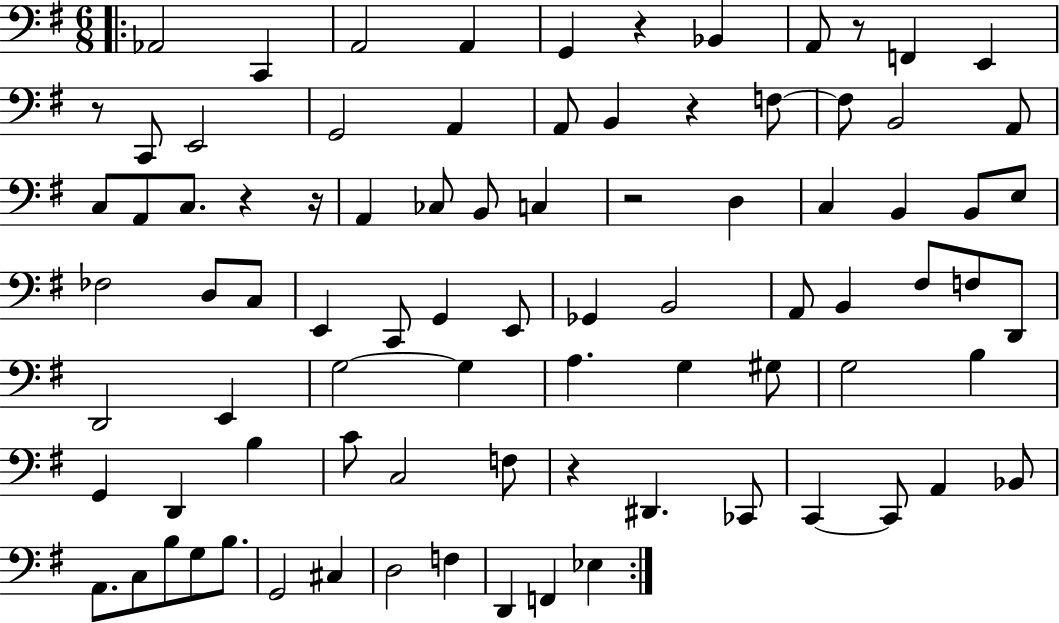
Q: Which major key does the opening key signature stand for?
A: G major